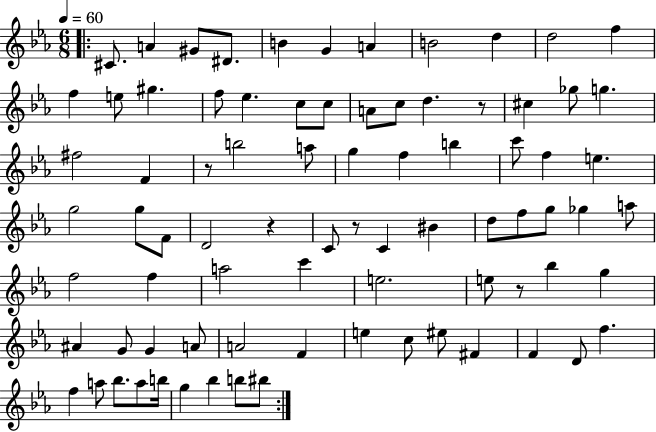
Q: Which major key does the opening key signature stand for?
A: Eb major